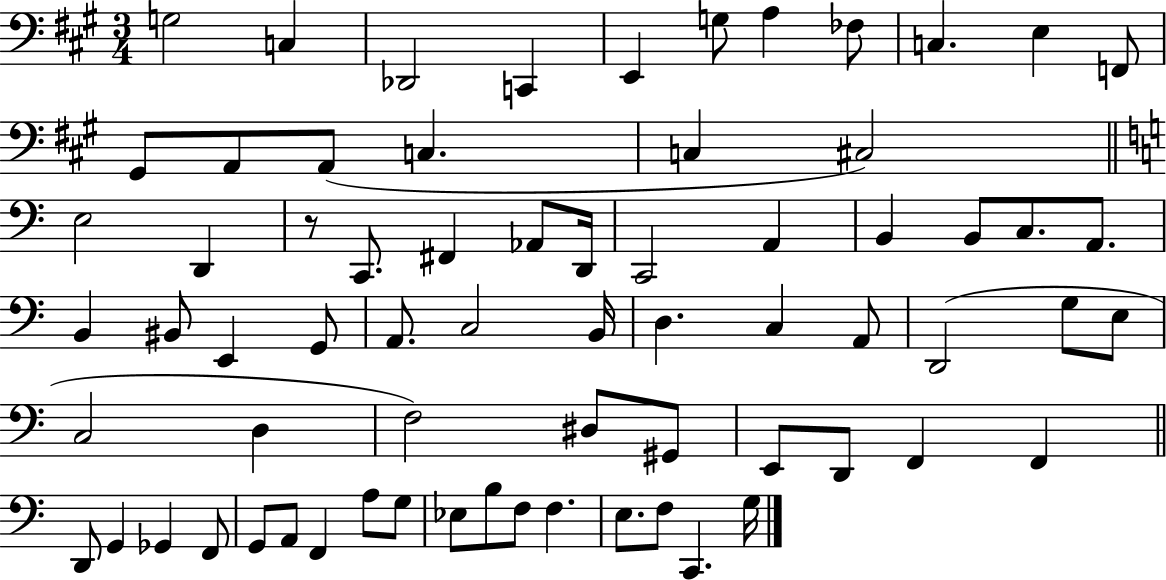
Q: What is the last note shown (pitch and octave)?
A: G3